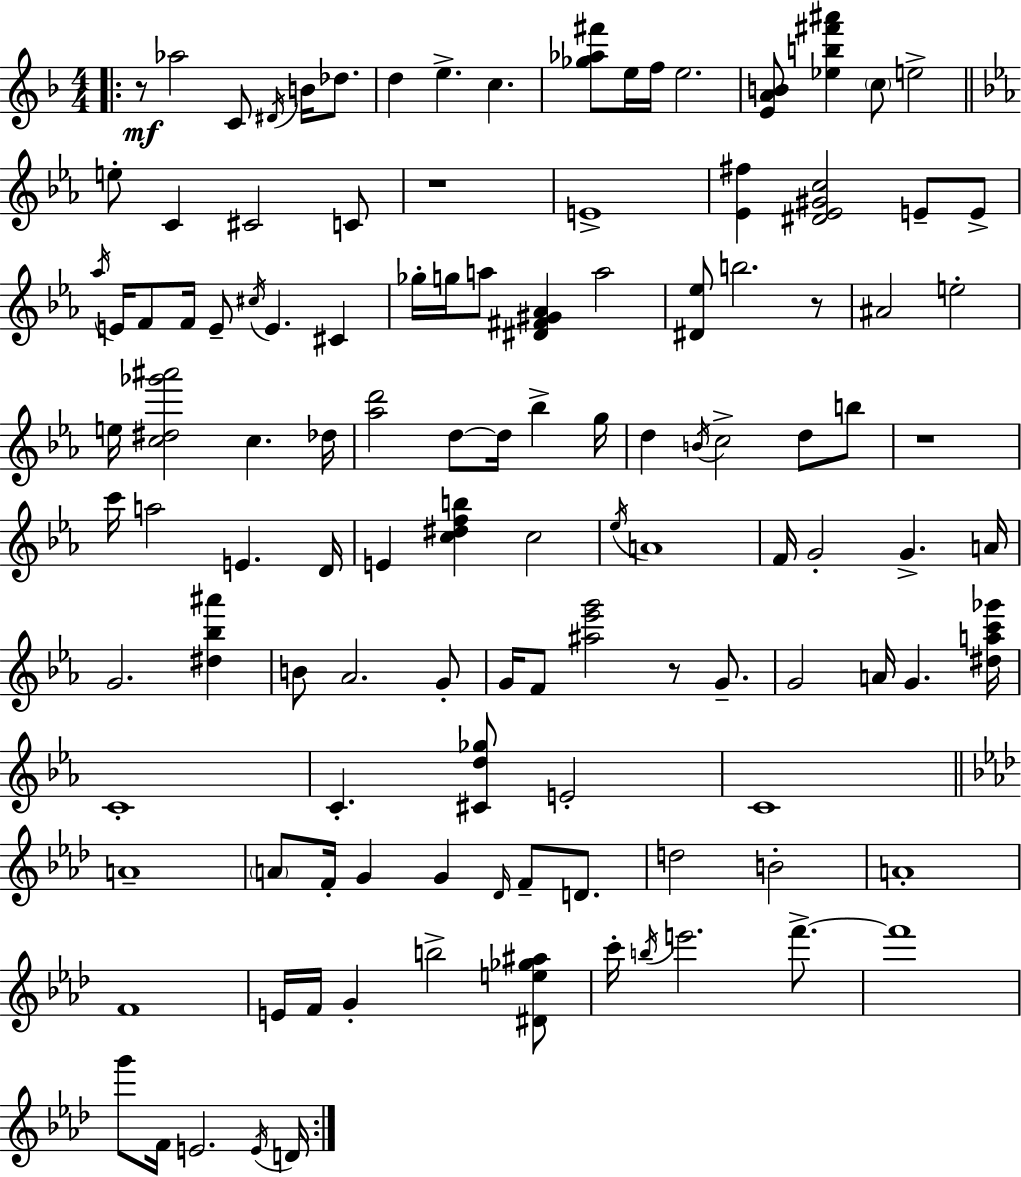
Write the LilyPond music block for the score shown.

{
  \clef treble
  \numericTimeSignature
  \time 4/4
  \key d \minor
  \repeat volta 2 { \bar ".|:" r8\mf aes''2 c'8 \acciaccatura { dis'16 } b'16 des''8. | d''4 e''4.-> c''4. | <ges'' aes'' fis'''>8 e''16 f''16 e''2. | <e' a' b'>8 <ees'' b'' fis''' ais'''>4 \parenthesize c''8 e''2-> | \break \bar "||" \break \key ees \major e''8-. c'4 cis'2 c'8 | r1 | e'1-> | <ees' fis''>4 <dis' ees' gis' c''>2 e'8-- e'8-> | \break \acciaccatura { aes''16 } e'16 f'8 f'16 e'8-- \acciaccatura { cis''16 } e'4. cis'4 | ges''16-. g''16 a''8 <dis' fis' gis' aes'>4 a''2 | <dis' ees''>8 b''2. r8 | ais'2 e''2-. | \break e''16 <c'' dis'' ges''' ais'''>2 c''4. des''16 | <aes'' d'''>2 d''8~ d''16 bes''4-> g''16 | d''4 \acciaccatura { b'16 } c''2-> d''8 b''8 | r1 | \break c'''16 a''2 e'4. d'16 | e'4 <c'' dis'' f'' b''>4 c''2 | \acciaccatura { ees''16 } a'1 | f'16 g'2-. g'4.-> a'16 | \break g'2. <dis'' bes'' ais'''>4 | b'8 aes'2. g'8-. | g'16 f'8 <ais'' ees''' g'''>2 r8 g'8.-- | g'2 a'16 g'4. <dis'' a'' c''' ges'''>16 | \break c'1-. | c'4.-. <cis' d'' ges''>8 e'2-. | c'1 | \bar "||" \break \key aes \major a'1-- | \parenthesize a'8 f'16-. g'4 g'4 \grace { des'16 } f'8-- d'8. | d''2 b'2-. | a'1-. | \break f'1 | e'16 f'16 g'4-. b''2-> <dis' e'' ges'' ais''>8 | c'''16-. \acciaccatura { b''16 } e'''2. f'''8.->~ | f'''1 | \break g'''8 f'16 e'2. \acciaccatura { e'16 } d'16 | }
}